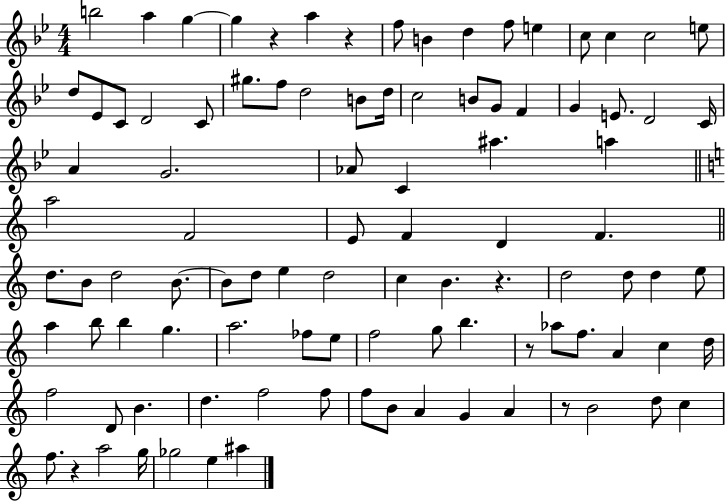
X:1
T:
M:4/4
L:1/8
K:Bb
=b4 a2 g2- | g2 z2 a2 z2 | f =B2 d2 f =e2 | c c2 c4 =e |
d E C D4 C | ^g3/2 f d4 =B d/2 | c4 =B G F2 | G2 =E3/2 D4 C/2 |
A2 G6 | _A C2 ^a3 =a2 ||
K:C
a4 F4 | E F2 D2 F3 ||
K:C
d3/2 B d4 B3/2- | B d e2 d4 | c2 B3 z3 | d4 d d2 e |
a2 b b2 g3 | a6 _f e | f4 g b3 | z _a f3/2 =A2 c2 d/2 |
f4 D B3 | d3 f4 f | f B A2 G2 A2 | z B4 d c2 |
f3/2 z2 a4 g/2 | _g4 e2 ^a2 |]